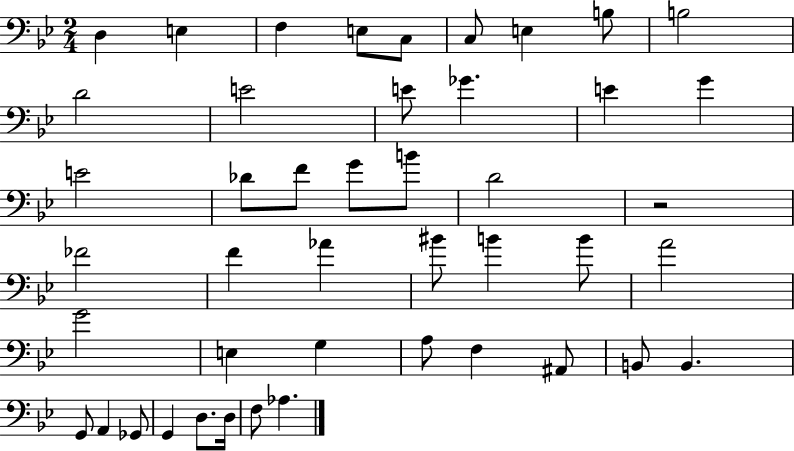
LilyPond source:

{
  \clef bass
  \numericTimeSignature
  \time 2/4
  \key bes \major
  d4 e4 | f4 e8 c8 | c8 e4 b8 | b2 | \break d'2 | e'2 | e'8 ges'4. | e'4 g'4 | \break e'2 | des'8 f'8 g'8 b'8 | d'2 | r2 | \break fes'2 | f'4 aes'4 | bis'8 b'4 b'8 | a'2 | \break g'2 | e4 g4 | a8 f4 ais,8 | b,8 b,4. | \break g,8 a,4 ges,8 | g,4 d8. d16 | f8 aes4. | \bar "|."
}